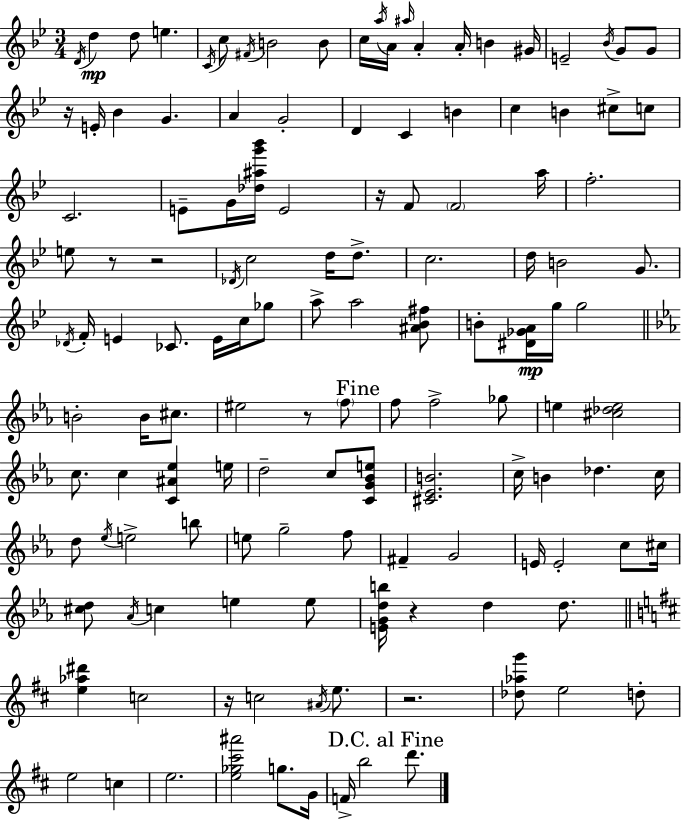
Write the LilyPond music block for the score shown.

{
  \clef treble
  \numericTimeSignature
  \time 3/4
  \key bes \major
  \acciaccatura { d'16 }\mp d''4 d''8 e''4. | \acciaccatura { c'16 } c''8 \acciaccatura { fis'16 } b'2 b'8 | c''16 \acciaccatura { a''16 } a'16 \grace { ais''16 } a'4-. a'16-. b'4 gis'16 | e'2-- \acciaccatura { bes'16 } g'8 g'8 | \break r16 e'16-. bes'4 g'4. | a'4 g'2-. | d'4 c'4 b'4 | c''4 b'4 cis''8-> c''8 | \break c'2. | e'8-- g'16 <des'' ais'' g''' bes'''>16 e'2 | r16 f'8 \parenthesize f'2 a''16 | f''2.-. | \break e''8 r8 r2 | \acciaccatura { des'16 } c''2 d''16 d''8.-> | c''2. | d''16 b'2 g'8. | \break \acciaccatura { des'16 } f'16-. e'4 ces'8. e'16 c''16 ges''8 | a''8-> a''2 <ais' bes' fis''>8 | b'8-. <dis' ges' a'>16\mp g''16 g''2 | \bar "||" \break \key ees \major b'2-. b'16 cis''8. | eis''2 r8 \parenthesize f''8 | \once \override Score.RehearsalMark.break-visibility = #begin-of-line-invisible \once \override Score.RehearsalMark.self-alignment-X = #RIGHT \mark "Fine" f''8 f''2-> ges''8 | e''4 <cis'' des'' e''>2 | \break c''8. c''4 <c' ais' ees''>4 e''16 | d''2-- c''8 <c' g' bes' e''>8 | <cis' ees' b'>2. | c''16-> b'4 des''4. c''16 | \break d''8 \acciaccatura { ees''16 } e''2-> b''8 | e''8 g''2-- f''8 | fis'4-- g'2 | e'16 e'2-. c''8 cis''16 | \break <cis'' d''>8 \acciaccatura { aes'16 } c''4 e''4 e''8 | <e' g' d'' b''>16 r4 d''4 d''8. | \bar "||" \break \key d \major <e'' aes'' dis'''>4 c''2 | r16 c''2 \acciaccatura { ais'16 } e''8. | r2. | <des'' aes'' g'''>8 e''2 d''8-. | \break e''2 c''4 | e''2. | <e'' ges'' cis''' ais'''>2 g''8. g'16 | f'16-> b''2 d'''8. | \break \once \override Score.RehearsalMark.break-visibility = #begin-of-line-invisible \once \override Score.RehearsalMark.self-alignment-X = #RIGHT \mark "D.C. al Fine" \bar "|."
}